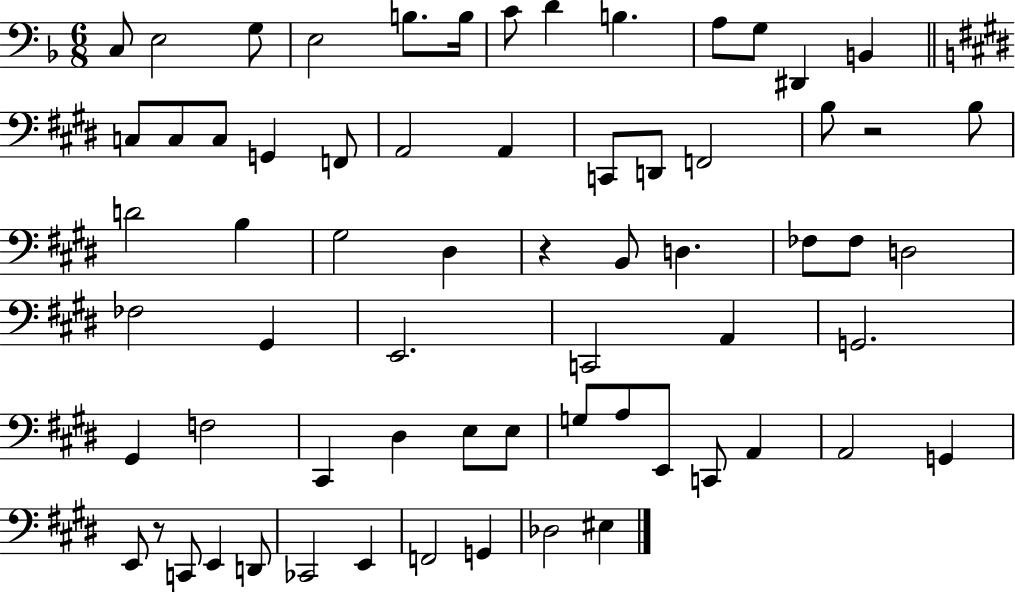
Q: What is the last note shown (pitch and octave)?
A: E#3